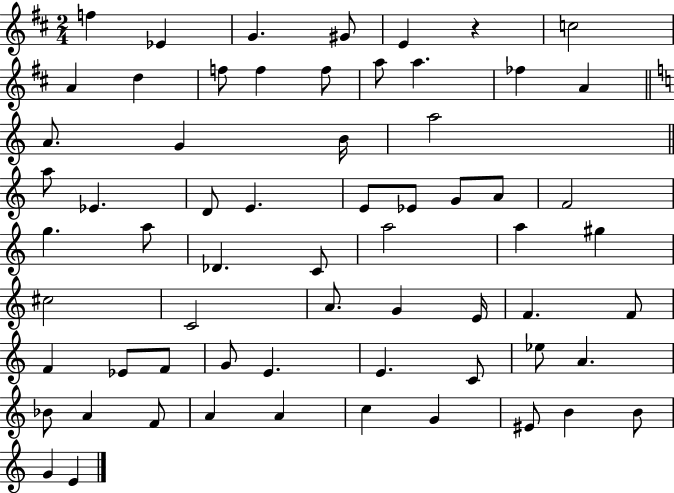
{
  \clef treble
  \numericTimeSignature
  \time 2/4
  \key d \major
  f''4 ees'4 | g'4. gis'8 | e'4 r4 | c''2 | \break a'4 d''4 | f''8 f''4 f''8 | a''8 a''4. | fes''4 a'4 | \break \bar "||" \break \key a \minor a'8. g'4 b'16 | a''2 | \bar "||" \break \key c \major a''8 ees'4. | d'8 e'4. | e'8 ees'8 g'8 a'8 | f'2 | \break g''4. a''8 | des'4. c'8 | a''2 | a''4 gis''4 | \break cis''2 | c'2 | a'8. g'4 e'16 | f'4. f'8 | \break f'4 ees'8 f'8 | g'8 e'4. | e'4. c'8 | ees''8 a'4. | \break bes'8 a'4 f'8 | a'4 a'4 | c''4 g'4 | eis'8 b'4 b'8 | \break g'4 e'4 | \bar "|."
}